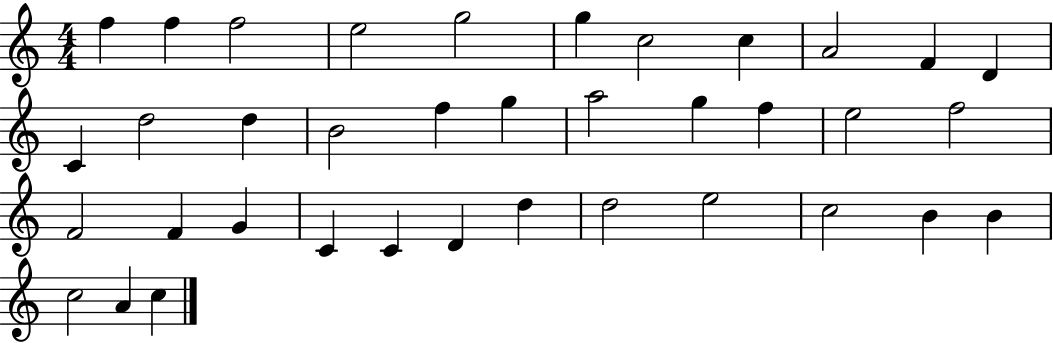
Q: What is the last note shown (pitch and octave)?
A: C5